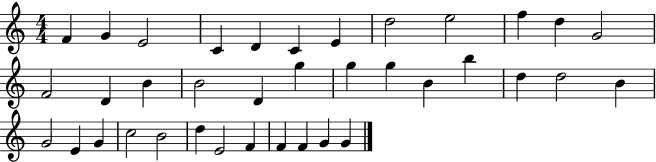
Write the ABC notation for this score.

X:1
T:
M:4/4
L:1/8
K:C
F2 G2 E4 | C2 D2 C2 E2 | d4 e4 | f2 d2 G4 |
F4 D2 B2 | B4 D2 g2 | g2 g2 B2 b2 | d2 d4 B2 |
G4 E2 G2 | c4 B4 | d2 E4 F2 | F2 F2 G2 G2 |]